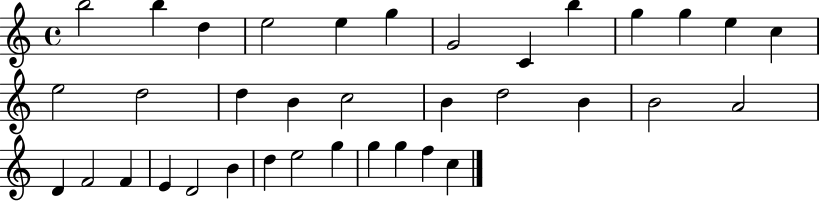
{
  \clef treble
  \time 4/4
  \defaultTimeSignature
  \key c \major
  b''2 b''4 d''4 | e''2 e''4 g''4 | g'2 c'4 b''4 | g''4 g''4 e''4 c''4 | \break e''2 d''2 | d''4 b'4 c''2 | b'4 d''2 b'4 | b'2 a'2 | \break d'4 f'2 f'4 | e'4 d'2 b'4 | d''4 e''2 g''4 | g''4 g''4 f''4 c''4 | \break \bar "|."
}